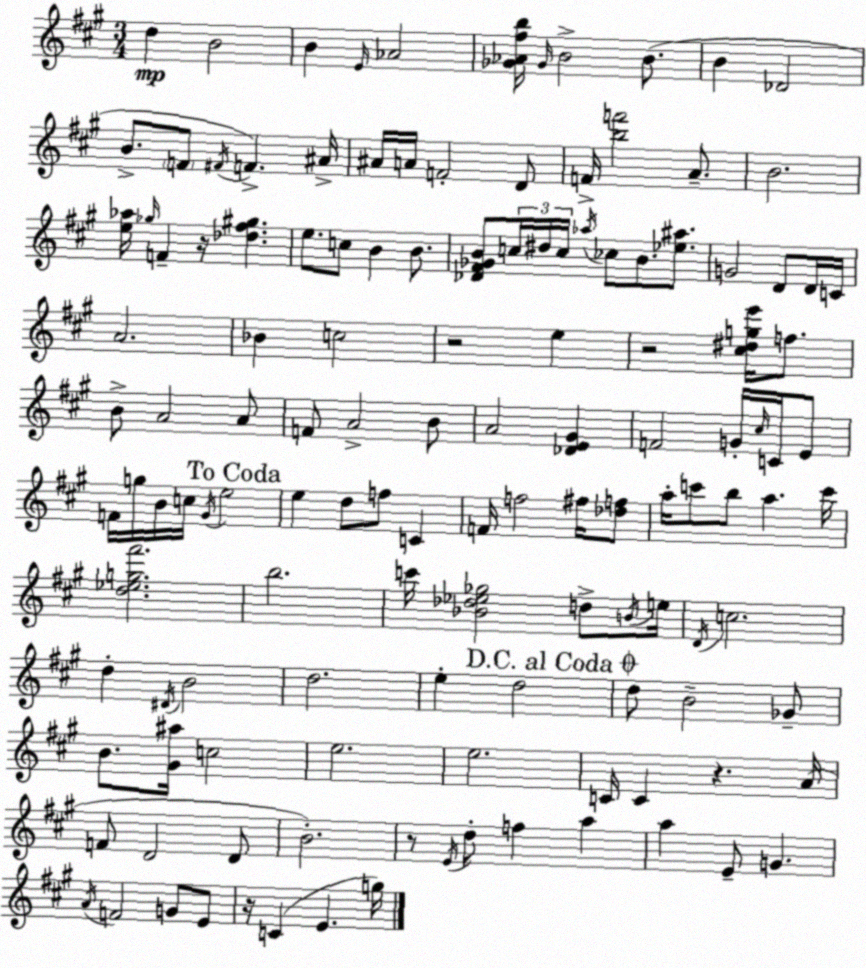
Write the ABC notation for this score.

X:1
T:
M:3/4
L:1/8
K:A
!mp!d2 B4 | B2 {E/2} _A4 | [_G_Afb]/2 {_G/2} !accent!B4 (B3/2 | B2 _D4 |
!accent!B3/2 =F {/^F/2} !accent!=F3) !accent!^A/2 | ^A/2 =A/2 .=F4 D | !accent!=F/2 [b=f']4 !tenuto!A3/2 | B6 |
[e_a]/2 {_g/2} !tenuto!=F2 z/2 [_d^f^g]3 | e3/2 =c B2 B3/2 | [_DF_GB] (3=c/2 ^d/2 =c/2 {/_a/2} _c B3/2 [_e^a]3/2 | =G4 D D/2 =C/2 |
A6 | _B2 =c4 | z4 e2 | z4 [c^d=ge']/2 =f3/2 |
!accent!B A4 A | =F !accent!A4 B | A4 [_DEG]2 | =F4 .=G/2 {c/2} =C/2 E |
=F/2 =g/2 B/2 =c/2 {/^G/2} e4 "^To Coda"| e2 d =f =C2 | =F/2 =f4 ^f/2 [_d=f] | .a/2 =c' b a3 =c'/2 |
[d_e=gf']6 | b6 | =c'/2 [_B_d_e_g]4 !accent!=d {/=B/2} =e/2 | {/D/2} =c6 |
.d2 {/^D/2} B4 | d6 | .e2 d4 "^D.C. al Coda"| !coda!d !tenuto!B4 !tenuto!_G |
B3/2 [G^a]/2 =c4 | e6 | e6 | =C/2 =C2 z3 (A/2 |
=F D4 D | .B6) | z {/E/2} .d =f2 a2 | a2 !tenuto!E =G3 |
{/A/2} =F4 =G E | z/2 (=C2 E3 =g/2) |]